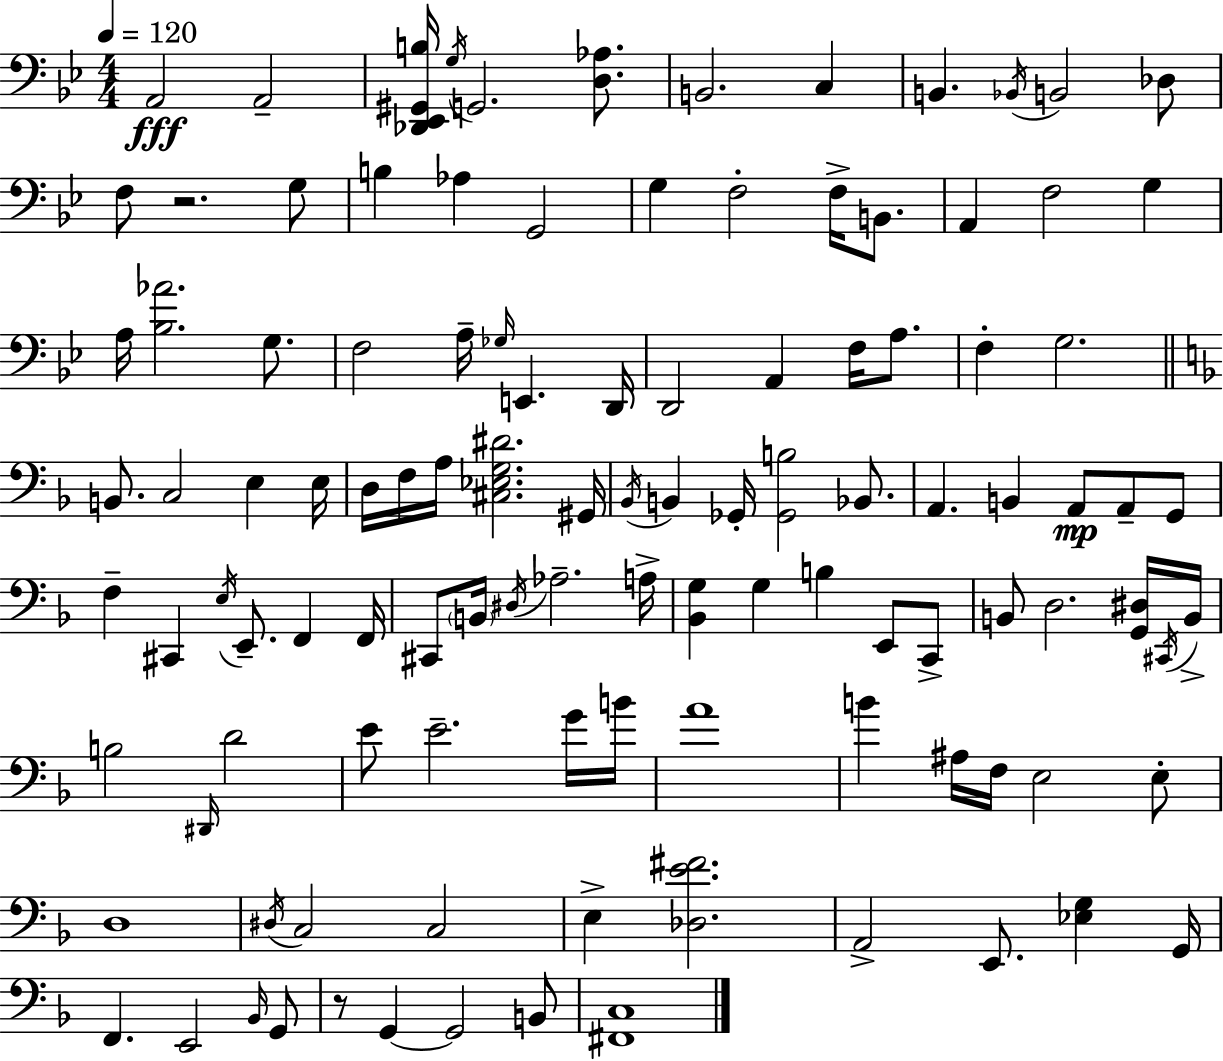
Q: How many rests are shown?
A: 2